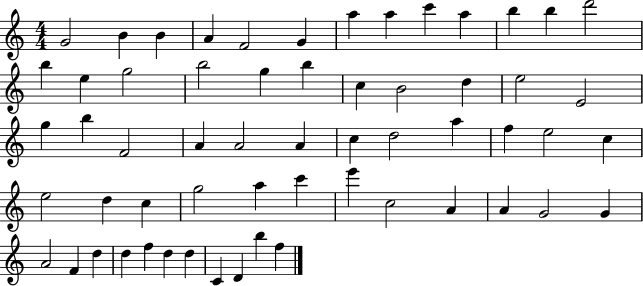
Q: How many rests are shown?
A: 0